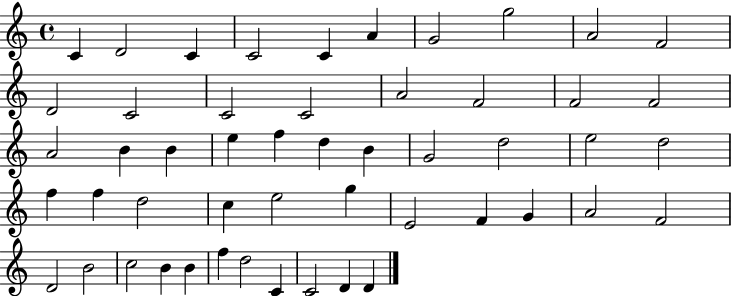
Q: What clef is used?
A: treble